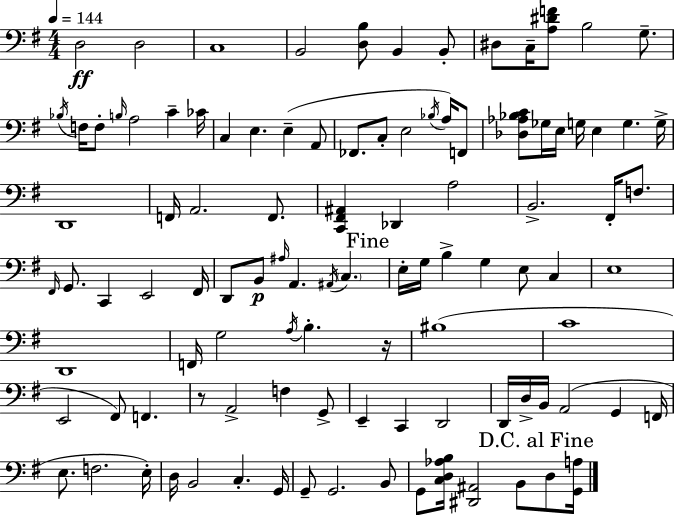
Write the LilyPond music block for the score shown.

{
  \clef bass
  \numericTimeSignature
  \time 4/4
  \key g \major
  \tempo 4 = 144
  d2\ff d2 | c1 | b,2 <d b>8 b,4 b,8-. | dis8 c16-- <a dis' f'>8 b2 g8.-- | \break \acciaccatura { bes16 } f16 f8-. \grace { b16 } a2 c'4-- ces'16 | c4 e4. e4--( a,8 | fes,8. c8-. e2 \acciaccatura { bes16 }) a16 f,8 | <des aes bes c'>8 ges16 e16 g16 e4 g4. g16-> | \break d,1 | f,16 a,2. f,8. | <c, fis, ais,>4 des,4 a2 | b,2.-> fis,16-. f8. | \break \grace { fis,16 } g,8. c,4 e,2 fis,16 | d,8 b,8\p \grace { ais16 } a,4. \acciaccatura { ais,16 } \parenthesize c4. | \once \override Score.RehearsalMark.break-visibility = #begin-of-line-invisible \once \override Score.RehearsalMark.self-alignment-X = #RIGHT \mark "Fine" e16-. g16 b4-> g4 e8 c4 | e1 | \break d,1 | f,16 g2 \acciaccatura { a16 } b4.-. r16 | bis1( | c'1 | \break e,2 fis,8) f,4. | r8 a,2-> f4 g,8-> | e,4-- c,4 d,2 | d,16 d16-> b,16 a,2( g,4 f,16 | \break e8. f2. e16-.) | d16 b,2 c4.-. g,16 | g,8-- g,2. b,8 | g,8 <c d aes b>16 <dis, ais,>2 b,8 d8 <g, a>16 | \break \once \override Score.RehearsalMark.break-visibility = #begin-of-line-invisible \once \override Score.RehearsalMark.self-alignment-X = #RIGHT \mark "D.C. al Fine" \bar "|."
}